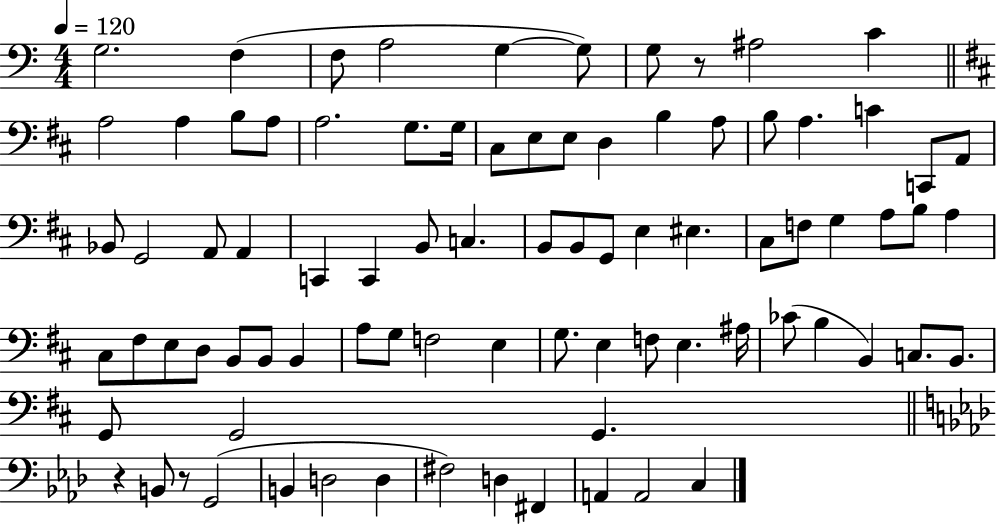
G3/h. F3/q F3/e A3/h G3/q G3/e G3/e R/e A#3/h C4/q A3/h A3/q B3/e A3/e A3/h. G3/e. G3/s C#3/e E3/e E3/e D3/q B3/q A3/e B3/e A3/q. C4/q C2/e A2/e Bb2/e G2/h A2/e A2/q C2/q C2/q B2/e C3/q. B2/e B2/e G2/e E3/q E#3/q. C#3/e F3/e G3/q A3/e B3/e A3/q C#3/e F#3/e E3/e D3/e B2/e B2/e B2/q A3/e G3/e F3/h E3/q G3/e. E3/q F3/e E3/q. A#3/s Cb4/e B3/q B2/q C3/e. B2/e. G2/e G2/h G2/q. R/q B2/e R/e G2/h B2/q D3/h D3/q F#3/h D3/q F#2/q A2/q A2/h C3/q